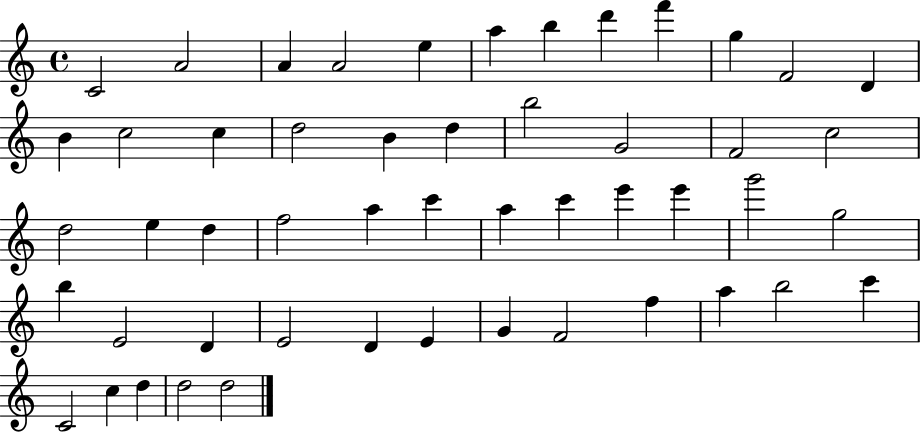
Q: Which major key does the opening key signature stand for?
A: C major